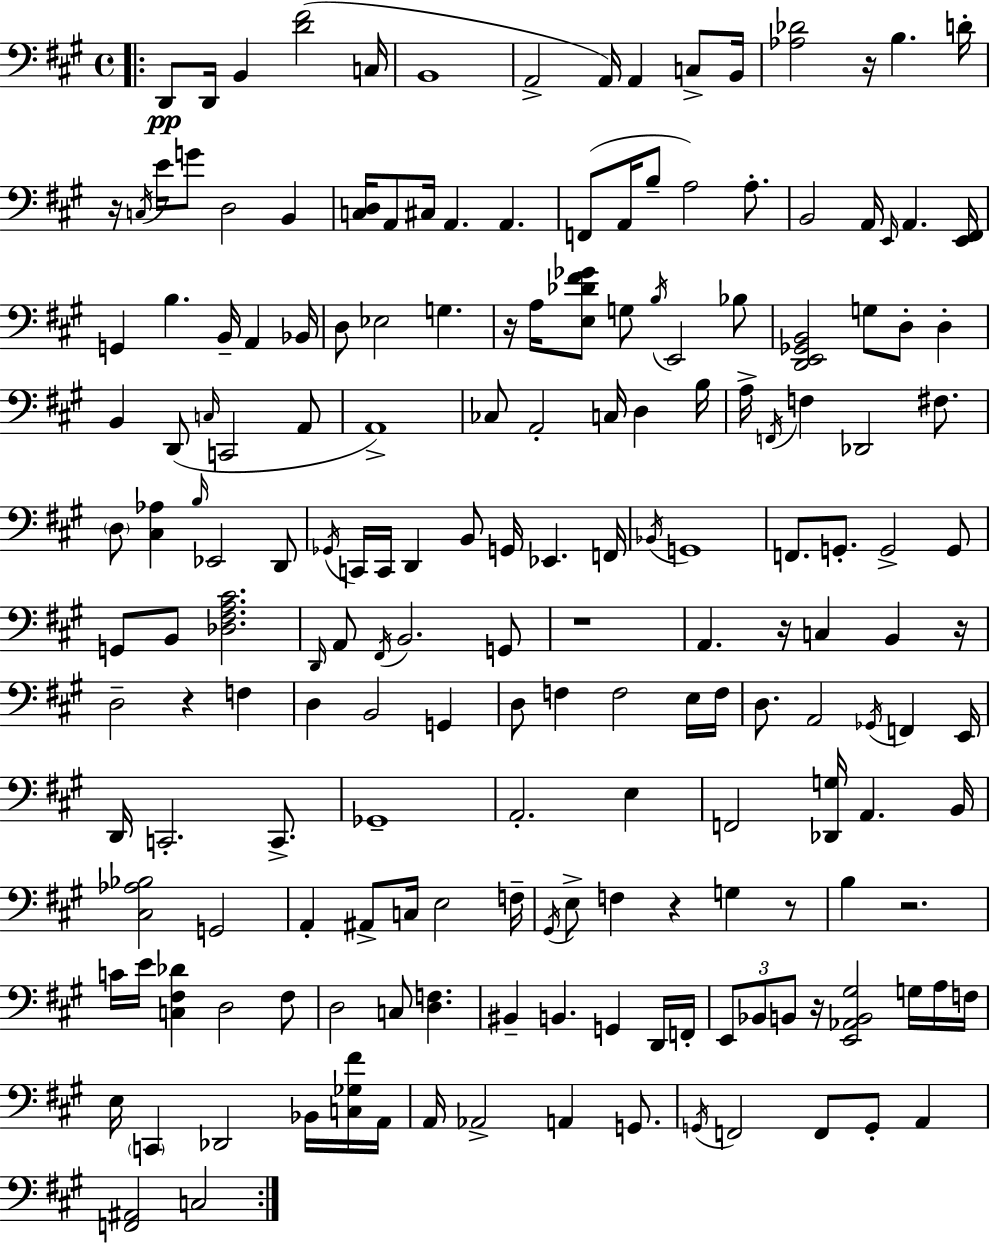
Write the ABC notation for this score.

X:1
T:
M:C
L:1/8
K:A clef=bass
|: !pp!D,, D,,/2 B,,2 ([DF]4 =C,/2 | B,,8 | !accent!A,,4 A,,/2) A,,2 !accent!=C, B,,/2 | [_A,_D]4 z/2 B,3 .=D/2 |
z/2 {/=C,/2} E/2 =G D,4 B,,2 | [=C,D,]/2 A,, ^C,/2 A,,3 A,,3 | (=F,, A,,/2 !tenuto!B, A,4) .A,3/2 | B,,4 A,,/2 {E,,/2} A,,3 [E,,F,,]/2 |
=G,,2 B,3 !tenuto!B,,/2 A,,2 _B,,/2 | D, _E,4 =G,3 | z/2 A,/2 [E,_DF_G] =G, {/B,/2} E,,4 _B, | [D,,E,,_G,,B,,]4 =G, .D, .D,2 |
B,,2 (D,, {=C,/2} =C,,4 A,, | !accent!A,,8) | _C, .A,,4 =C,/2 D,2 B,/2 | !accent!A,/2 {/=F,,/2} =F,2 _D,,4 ^F,3/2 |
D, [C,_A,]2 {B,/2} _E,,4 D,, | {/_G,,/2} =C,,/2 =C,,/2 D,,2 B,, =G,,/2 _E,,3 =F,,/2 | {/_B,,/2} =G,,8 | =F,,3/2 .=G,,3/2 !accent!=G,,4 =G,, |
=G,, B,, [_D,F,A,C]6 | {D,,/2} A,, {/F,,/2} B,,6 =G,, | z8 | A,,3 z/2 =C,2 B,,2 z/2 |
!tenuto!D,4 z2 =F,2 | D,2 B,,4 =G,,2 | D, =F,2 =F,4 E,/2 =F,/2 | D,3/2 A,,4 {/_G,,/2} =F,,2 E,,/2 |
D,,/2 .=C,,6 !accent!=C,,3/2 | !tenuto!_G,,8 | .A,,6 E,2 | =F,,4 [_D,,=G,]/2 A,,3 B,,/2 |
[C,_A,_B,]4 =G,,4 | .A,,2 !accent!^A,, =C,/2 E,4 !tenuto!=F,/2 | {/G,,/2} !accent!E, =F,2 z2 =G,2 z | B,2 z6 |
=C/2 E/2 [=C,F,_D]2 =D,4 F, | D,4 =C, [D,=F,]3 | !tenuto!^B,,2 =B,,3 =G,,2 D,,/2 .=F,,/2 | (3E,, _B,, =B,, z/2 [E,,_A,,=B,,G,]4 =G,/2 =A,/2 =F,/2 |
E,/2 =C,,2 _D,,4 _B,,/2 [=C,_G,F]/2 A,,/2 | A,,/2 !accent!_A,,4 =A,,2 =G,,3/2 | {/=G,,/2} =F,,4 =F,, .=G,, A,,2 | [=F,,^A,,]4 =C,4 :|